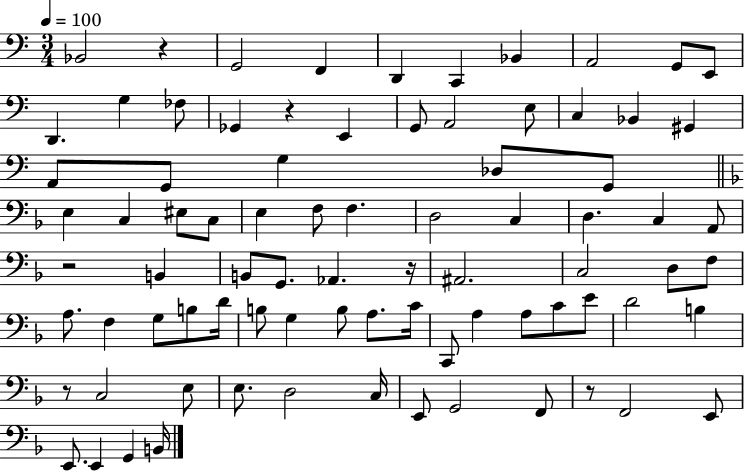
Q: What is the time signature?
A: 3/4